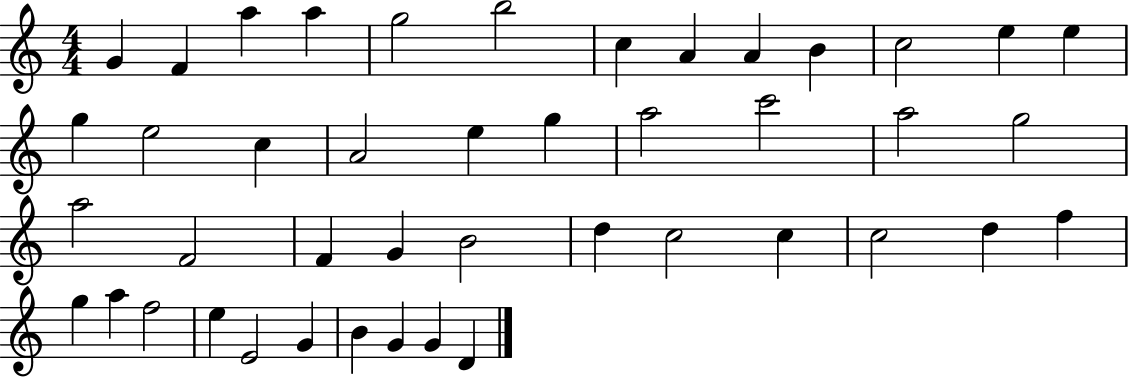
{
  \clef treble
  \numericTimeSignature
  \time 4/4
  \key c \major
  g'4 f'4 a''4 a''4 | g''2 b''2 | c''4 a'4 a'4 b'4 | c''2 e''4 e''4 | \break g''4 e''2 c''4 | a'2 e''4 g''4 | a''2 c'''2 | a''2 g''2 | \break a''2 f'2 | f'4 g'4 b'2 | d''4 c''2 c''4 | c''2 d''4 f''4 | \break g''4 a''4 f''2 | e''4 e'2 g'4 | b'4 g'4 g'4 d'4 | \bar "|."
}